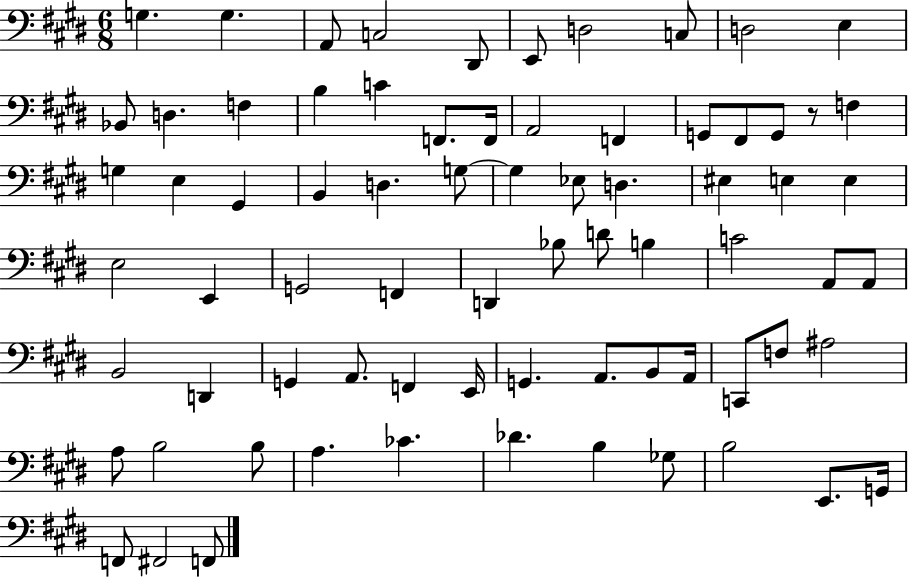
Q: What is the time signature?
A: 6/8